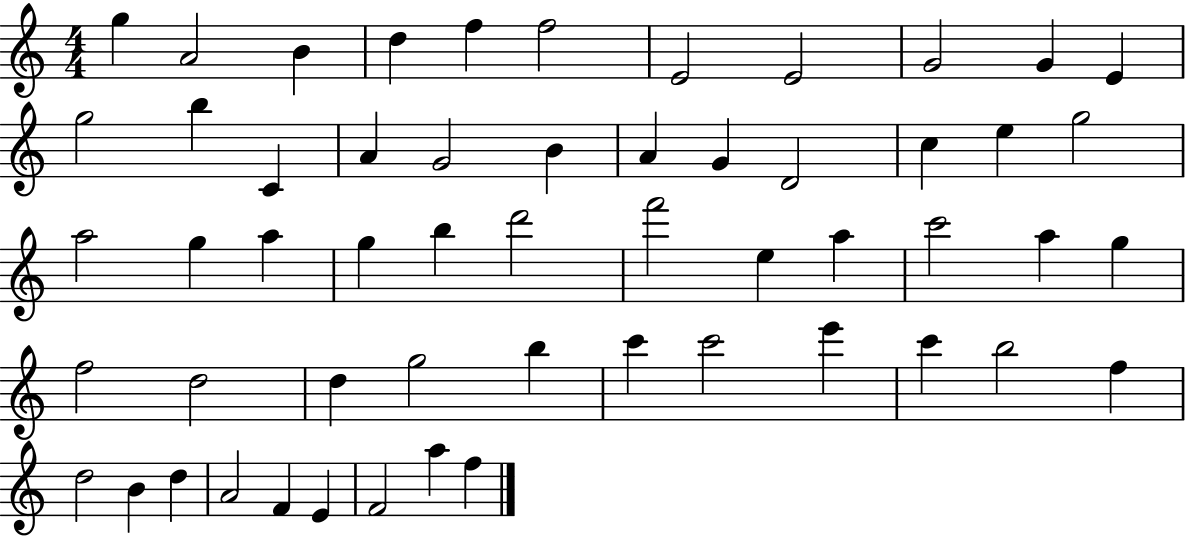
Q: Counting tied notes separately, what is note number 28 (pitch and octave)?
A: B5